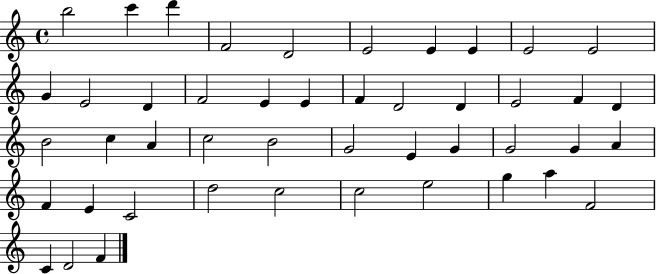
X:1
T:
M:C
L:1/8
K:C
b4 c'2 d'2 | F4 D4 | E4 E2 E2 | E4 E4 |
G2 E4 D2 | F4 E2 E2 | F2 D4 D2 | E4 F2 D2 |
B4 c2 A2 | c4 B4 | G4 E2 G2 | G4 G2 A2 |
F2 E2 C4 | d4 c4 | c4 e4 | g2 a2 F4 |
C2 D4 F2 |]